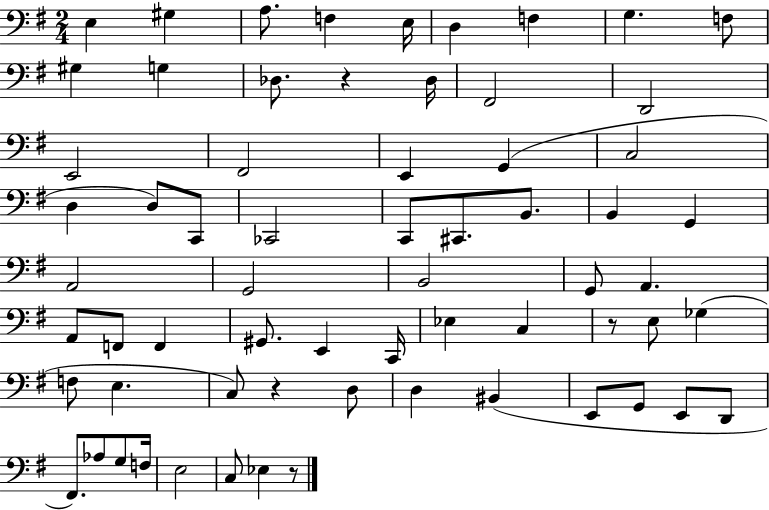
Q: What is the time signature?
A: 2/4